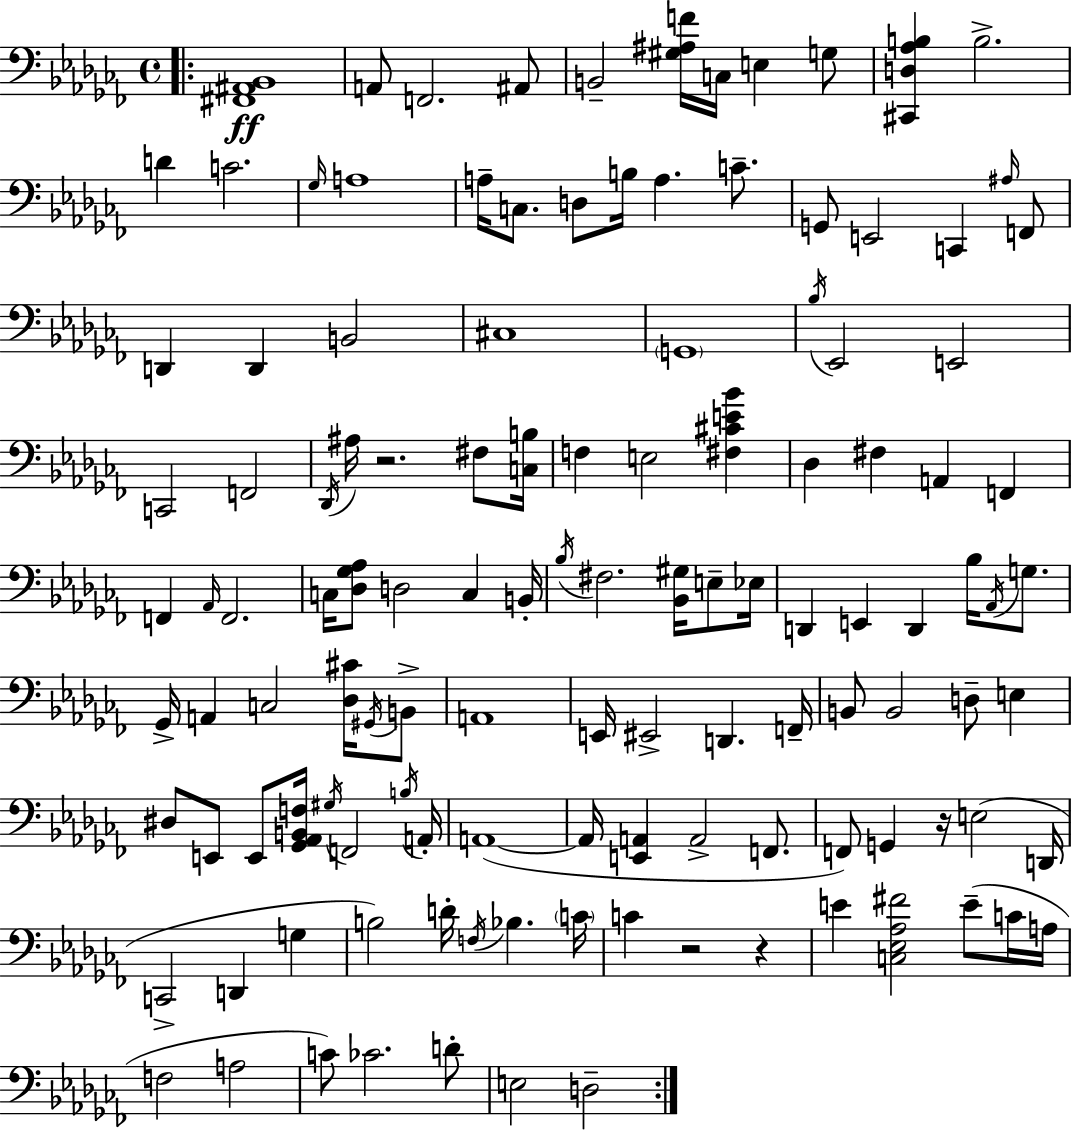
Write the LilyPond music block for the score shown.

{
  \clef bass
  \time 4/4
  \defaultTimeSignature
  \key aes \minor
  \repeat volta 2 { \bar ".|:" <fis, ais, bes,>1\ff | a,8 f,2. ais,8 | b,2-- <gis ais f'>16 c16 e4 g8 | <cis, d aes b>4 b2.-> | \break d'4 c'2. | \grace { ges16 } a1 | a16-- c8. d8 b16 a4. c'8.-- | g,8 e,2 c,4 \grace { ais16 } f,8 | \break d,4 d,4 b,2 | cis1 | \parenthesize g,1 | \acciaccatura { bes16 } ees,2 e,2 | \break c,2 f,2 | \acciaccatura { des,16 } ais16 r2. fis8 <c b>16 | f4 e2 <fis cis' e' bes'>4 | des4 fis4 a,4 f,4 | \break f,4 \grace { aes,16 } f,2. | c16 <des ges aes>8 d2 c4 b,16-. | \acciaccatura { bes16 } fis2. <bes, gis>16 e8-- ees16 | d,4 e,4 d,4 bes16 \acciaccatura { aes,16 } g8. | \break ges,16-> a,4 c2 <des cis'>16 \acciaccatura { gis,16 } b,8-> | a,1 | e,16 eis,2-> d,4. f,16-- | b,8 b,2 d8-- e4 | \break dis8 e,8 e,8 <ges, aes, b, f>16 \acciaccatura { gis16 } f,2 \acciaccatura { b16 } a,16-. | a,1~( | a,16 <e, a,>4 a,2-> f,8. | f,8) g,4 r16 e2( d,16 | \break c,2-> d,4 g4 | b2) d'16-. \acciaccatura { f16 } bes4. \parenthesize c'16 | c'4 r2 r4 | e'4 <c ees aes fis'>2 e'8--( c'16 a16 | \break f2 a2 | c'8) ces'2. d'8-. | e2 d2-- | }
}